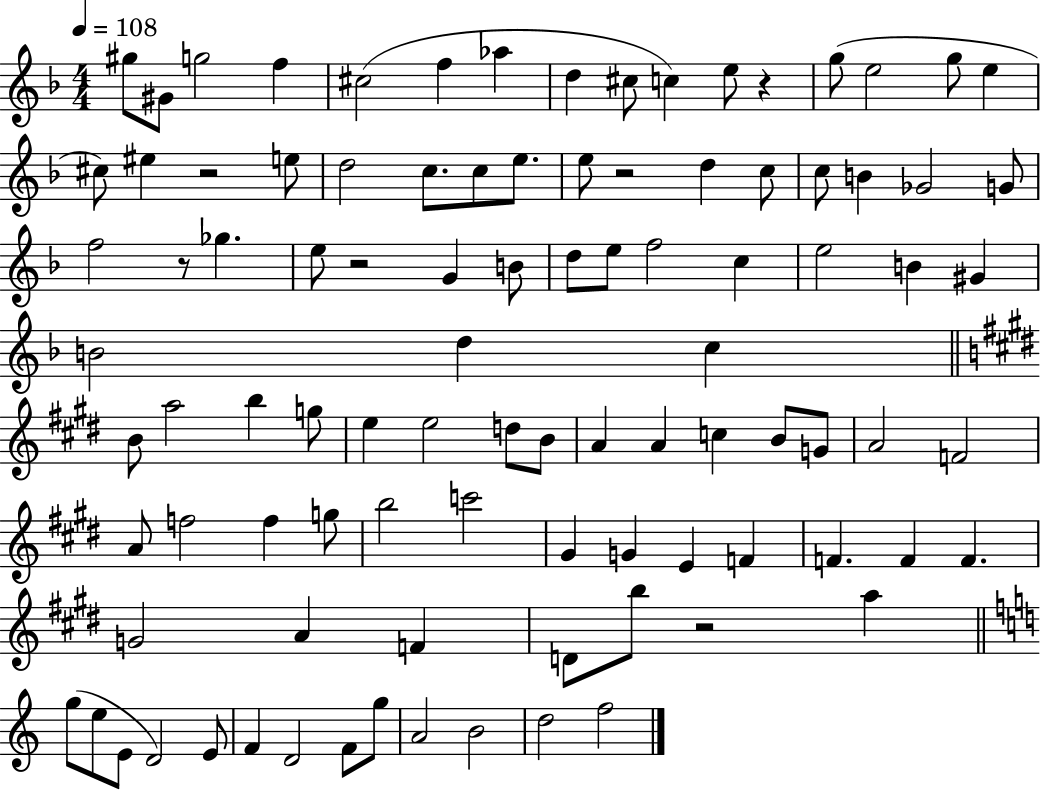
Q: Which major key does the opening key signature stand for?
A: F major